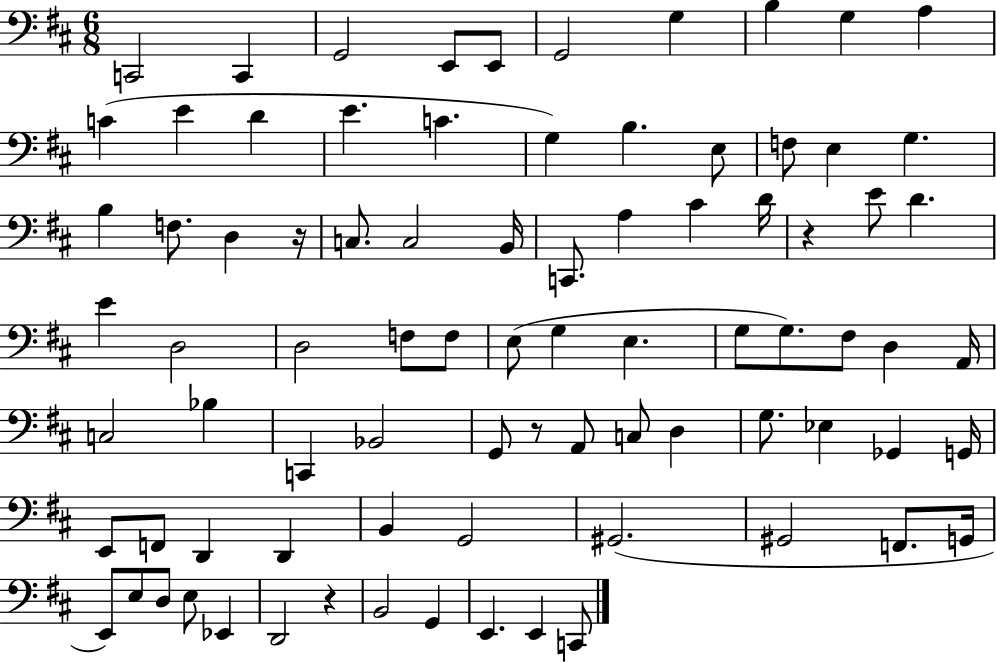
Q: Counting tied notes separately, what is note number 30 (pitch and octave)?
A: C#4